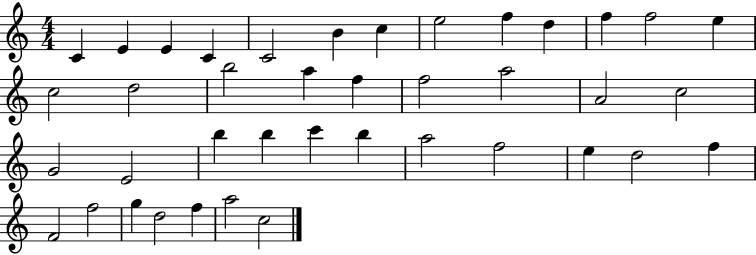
X:1
T:
M:4/4
L:1/8
K:C
C2 E2 E2 C2 | C4 B2 c2 | e4 f2 d2 | f2 f4 e2 |
c4 d4 | b4 a2 f2 | f4 a4 | A4 c4 |
G4 E4 | b2 b2 c'2 b2 | a4 f4 | e2 d4 f2 |
F4 f4 | g2 d4 f2 | a4 c4 |]